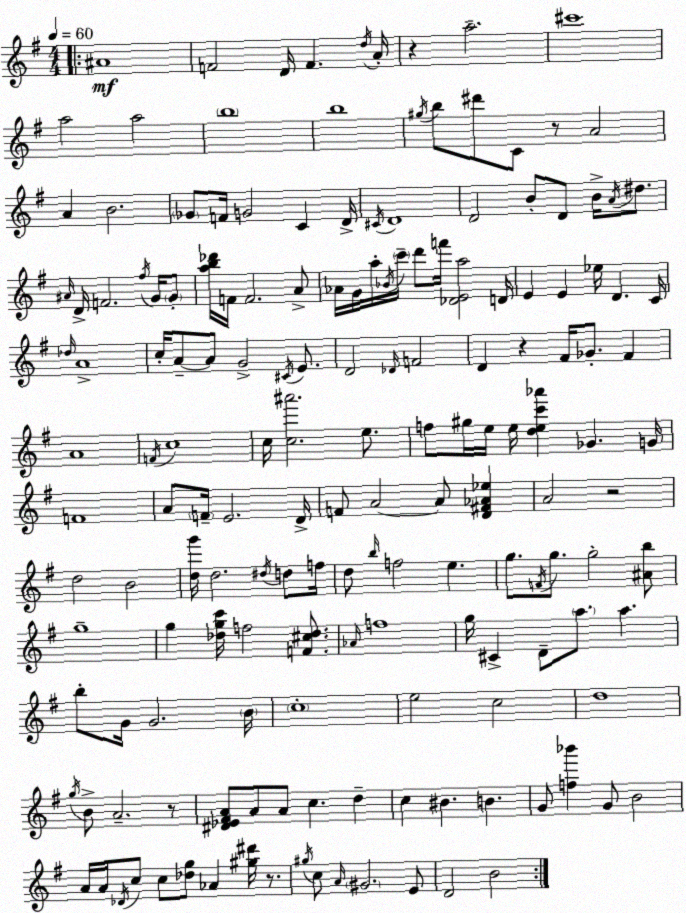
X:1
T:
M:4/4
L:1/8
Q:1/4=60
K:Em
|: !mf!^A8 | =F4 D/2 =F3 {/d/2} .A/2 | z2 !tenuto!a6 | ^c'8 |
a4 a4 | b8 | b8 | {/^g/2} b ^d' C z A4 |
A2 B6 | _G =F/2 =G4 C2 !accent!D/2 | {/^C/2} D8 | D4 .B D !accent!B/2 {/A/2} ^d3/2 |
{^A/2} !accent!D/2 =F6 {/^f/2} G/2 .G | [ab_d']/2 =F/2 =F6 !accent!A | _A/2 G/2 .=a/2 {/_B/2} !tenuto!c'/2 d' =f'/2 [_DE=a]4 =D/2 | E2 E2 _e/2 D3 C/2 |
{_d/2} !accent!A8 | .c/2 !tenuto!A- A !accent!G4 {/^C/2} E3/2 | D4 {_D/2} =F4 | D2 z2 F/2 ._G3/2 F2 |
A8 | {/=F/2} c8 | c/2 [c^a']6 e3/2 | =f ^g/2 e/2 e/2 [dec'_a']2 _G3 =G/2 |
=F8 | A !tenuto!=F/2 E6 !accent!D/2 | =F A4- A [D^F_A_e]2 | A4 z4 |
d4 B4 | [dg']/2 d6 {/^d/2} =d =f/2 | d {b/2} =f4 e3 | g3/2 {/=F/2} g3/2 .g4 [^Ab] |
!tenuto!g8 | g2 [_dgc']/2 =f4 [=F^c_d]3/2 | {_A/2} =f8 | g/2 !accent!^C2 !tenuto!D a3/2 a3 |
.b G/2 G6 B/2 | .c8 | e4 c4 | d8 |
{/g/2} !accent!B !tenuto!A6 z | [^D_EFA] A A c3 !tenuto!=d2 | c2 ^B3 =B3 | G [=f_b']2 G =B4 |
A/2 A/2 {/_D/2} c c [_dg] _A2 [^g^d']/2 z3/2 | {/^g/2} c {A/2} ^G6 E | D4 B4 :|